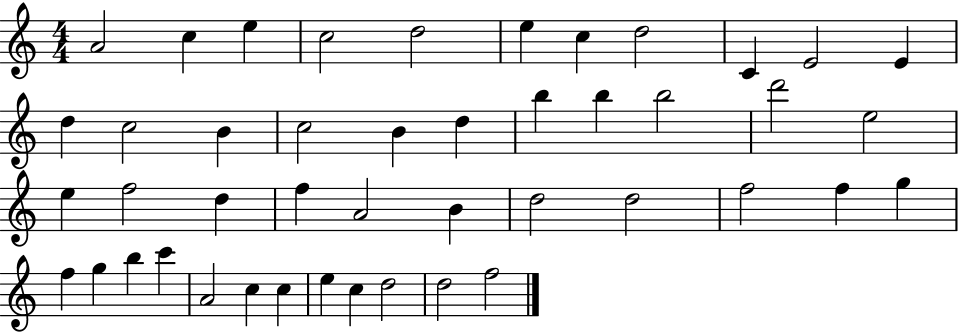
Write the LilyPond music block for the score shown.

{
  \clef treble
  \numericTimeSignature
  \time 4/4
  \key c \major
  a'2 c''4 e''4 | c''2 d''2 | e''4 c''4 d''2 | c'4 e'2 e'4 | \break d''4 c''2 b'4 | c''2 b'4 d''4 | b''4 b''4 b''2 | d'''2 e''2 | \break e''4 f''2 d''4 | f''4 a'2 b'4 | d''2 d''2 | f''2 f''4 g''4 | \break f''4 g''4 b''4 c'''4 | a'2 c''4 c''4 | e''4 c''4 d''2 | d''2 f''2 | \break \bar "|."
}